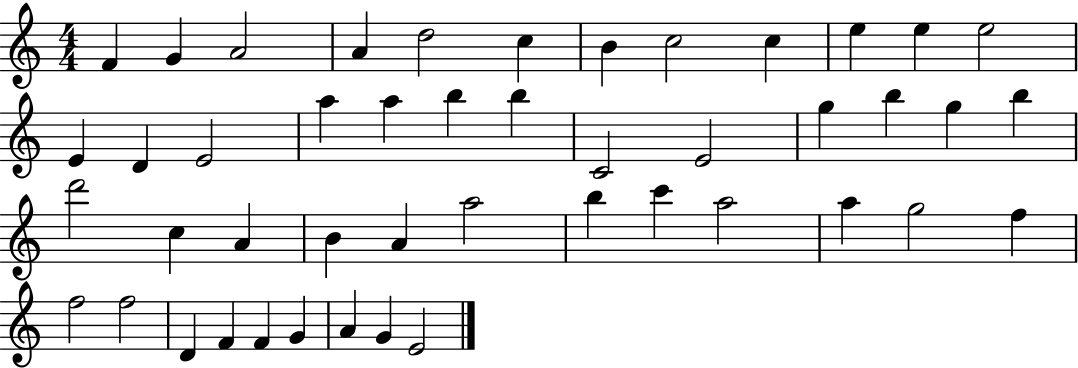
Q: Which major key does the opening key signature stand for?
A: C major